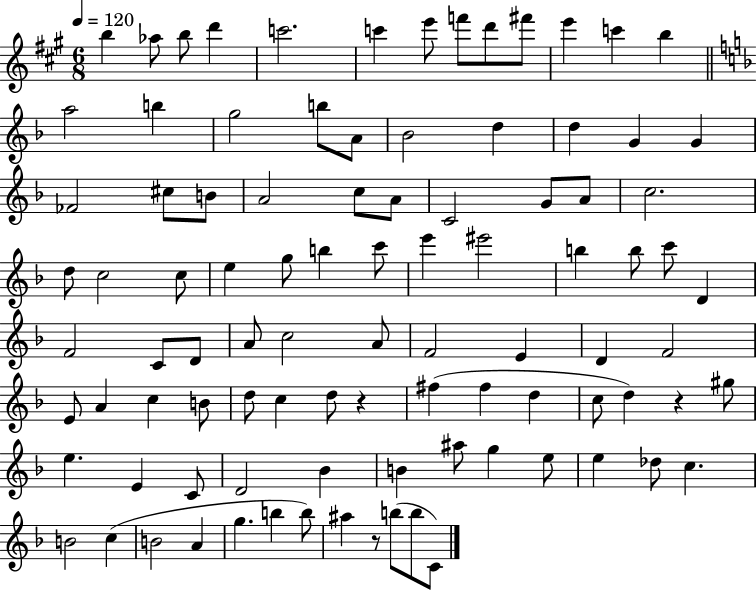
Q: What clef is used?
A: treble